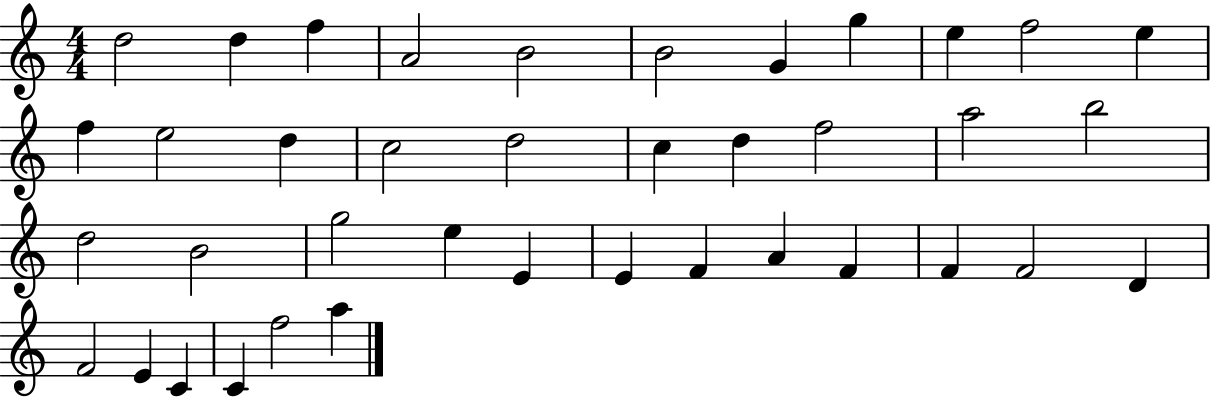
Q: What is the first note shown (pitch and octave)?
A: D5